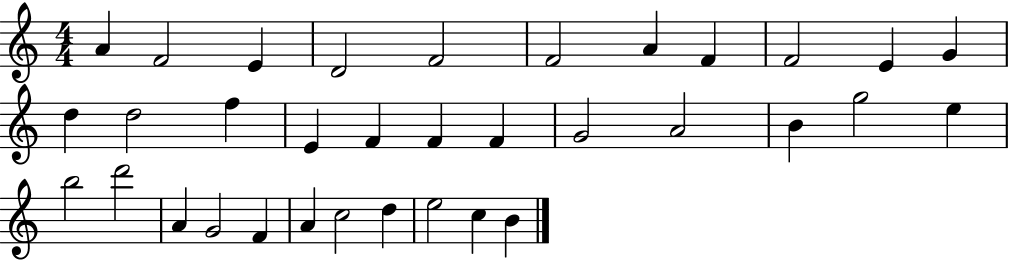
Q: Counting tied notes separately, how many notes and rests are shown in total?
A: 34